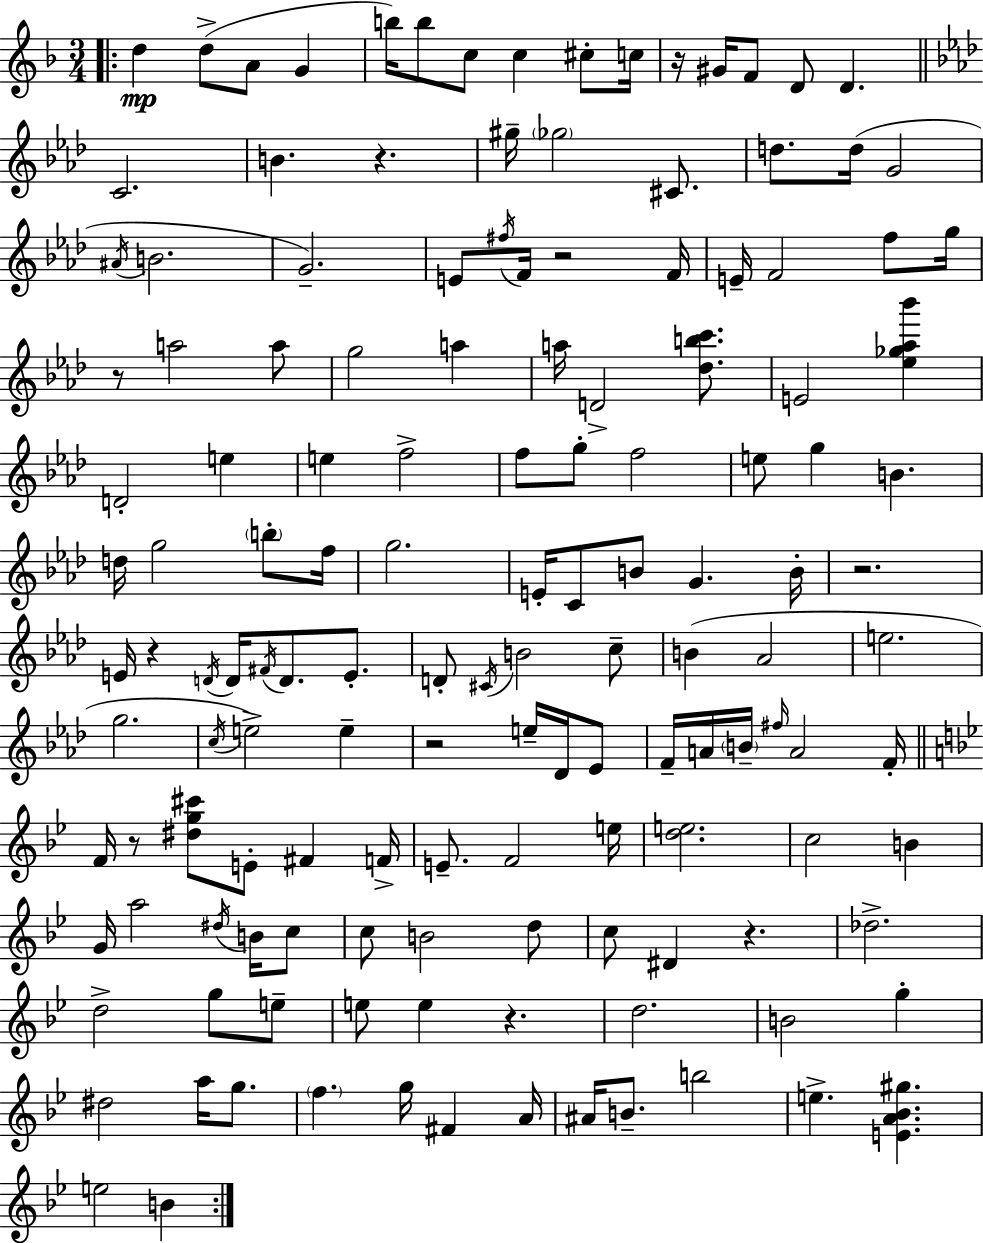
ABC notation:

X:1
T:
M:3/4
L:1/8
K:Dm
|: !mp!d2 (!accent!d A G2 | =b/2) =b c c2 .^c =c/2 | z/2 ^G/2 F D D3 ||
K:Ab
C6 | =B3 z3 | !tenuto!^g/2 _g4 ^C3/2 | =d3/2 (=d/2 G4 |
{/^A/2} =B6 | !tenuto!G6) | =E {/^f/2} =F/2 z4 =F/2 | !tenuto!=E/2 F4 f g/2 |
z =a4 =a | g4 =a2 | =a/2 !accent!=D4 [_d=bc']3/2 | =E4 [_e_gab']2 |
.=D4 =e2 | =e2 !accent!f4 | f .g f4 | =e g2 =B3 |
=d/2 g4 .=b f/2 | g6 | .=E/2 C =B G3 .=B/2 | z6 |
=E/2 z2 {/=D/2} =D/2 {/^F/2} =D3/2 .=E3/2 | .=D {/^C/2} =B4 !tenuto!=c | (=B2 A4 | =e6 |
g6 | {/c/2} !accent!=e4) !tenuto!=e2 | z4 !tenuto!=e/2 D/2 _E | !tenuto!F/2 =A/2 !tenuto!=B/2 {^f/2} =A4 .=F/2 ||
K:Bb
F/2 z [^dg^c'] .=E ^F2 !accent!=F/2 | !tenuto!=E3/2 F4 =e/2 | [d=e]6 | c4 =B2 |
G/2 a4 {/^d/2} =B/2 c | c =B4 d | c ^D2 z3 | !accent!_d6 |
!accent!d4 g !tenuto!=e | =e =e2 z3 | d6 | =B4 .g2 |
^d4 a/2 g3/2 | f3 g/2 ^F2 A/2 | ^A/2 !tenuto!=B3/2 =b4 | !accent!=e3 [=EAB^g]3 |
=e4 =B2 :|